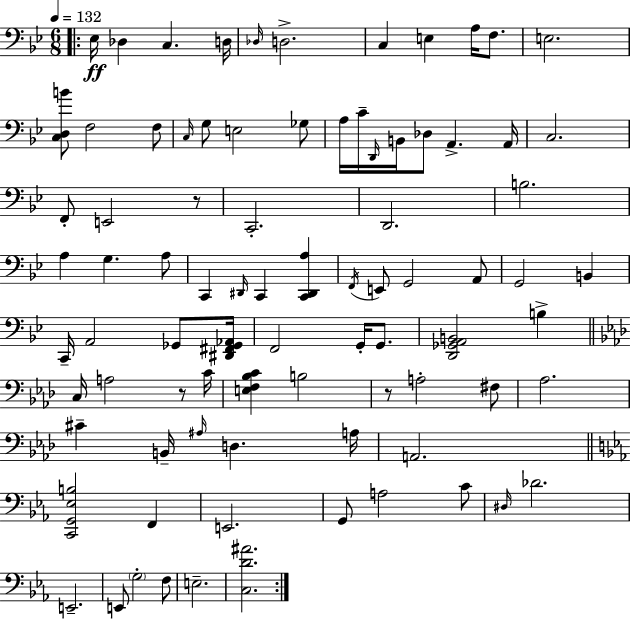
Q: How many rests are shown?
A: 3